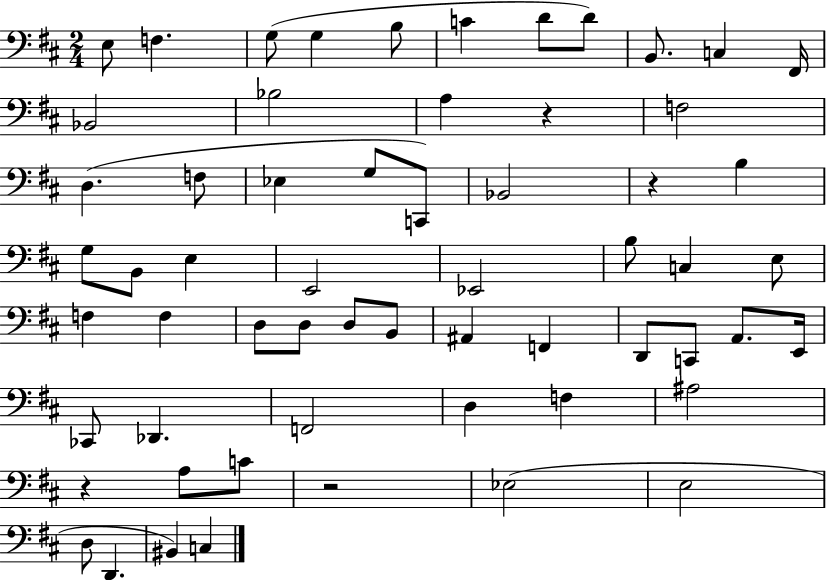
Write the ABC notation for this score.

X:1
T:
M:2/4
L:1/8
K:D clef=bass
E, =F,3 | (G, G,2 B, | =C2 D D) | B,,3/2 =C,2 F,,/2 |
_B,,4 | _B,4 | A,2 z2 | =F,4 |
(D,3 =F, | _E,2 G, =C,,) | _B,,4 | z2 B,2 |
G, B,, E,2 | E,,4 | _E,,4 | B, =C,2 E, |
=F,2 =F,2 | D, D, D, B,, | ^A,,2 =F,,2 | D,, =C,, A,,3/2 E,,/2 |
_C,, _D,,3 | =F,,4 | D,2 =F,2 | ^A,4 |
z2 A, =C | z4 | (_E,4 | E,4 |
D, D,,3 | ^B,,2) =C,2 |]